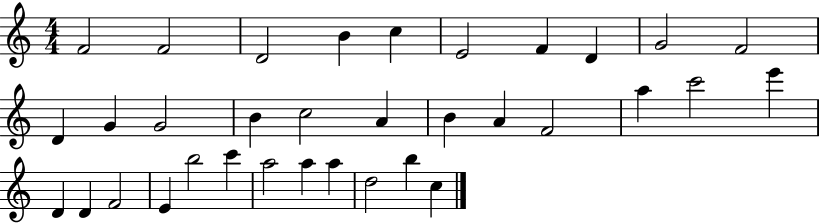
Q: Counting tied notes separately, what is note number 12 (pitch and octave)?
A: G4